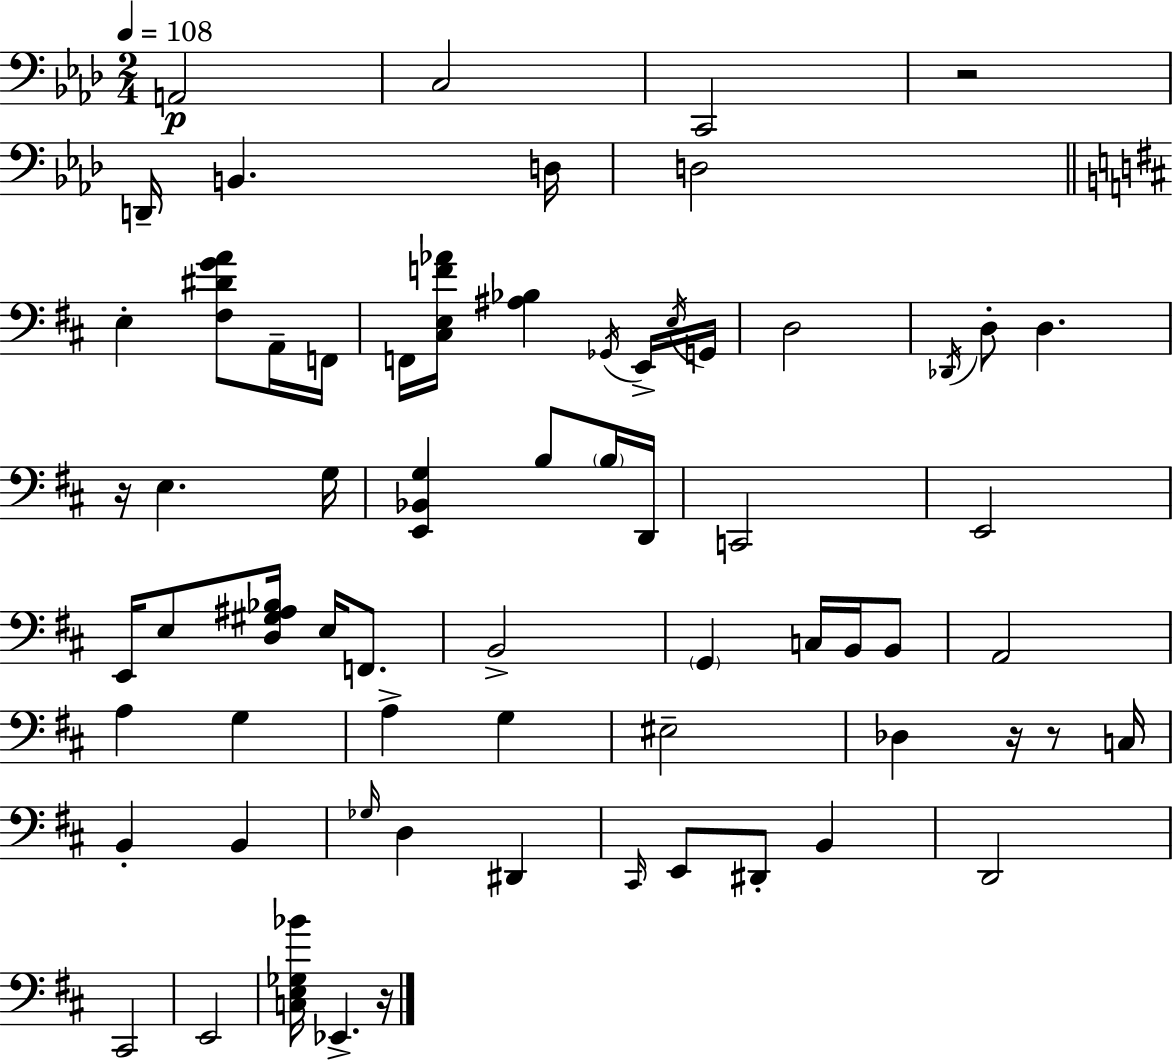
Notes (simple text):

A2/h C3/h C2/h R/h D2/s B2/q. D3/s D3/h E3/q [F#3,D#4,G4,A4]/e A2/s F2/s F2/s [C#3,E3,F4,Ab4]/s [A#3,Bb3]/q {Gb2/s} E2/s {E3/s} G2/s D3/h {Db2/s} D3/e D3/q. R/s E3/q. G3/s [E2,Bb2,G3]/q B3/e B3/s D2/s C2/h E2/h E2/s E3/e [D3,G#3,A#3,Bb3]/s E3/s F2/e. B2/h G2/q C3/s B2/s B2/e A2/h A3/q G3/q A3/q G3/q E#3/h Db3/q R/s R/e C3/s B2/q B2/q {Gb3/s} D3/q D#2/q {C#2/s} E2/e D#2/e B2/q D2/h C#2/h E2/h [C3,E3,Gb3,Bb4]/s Eb2/q. R/s